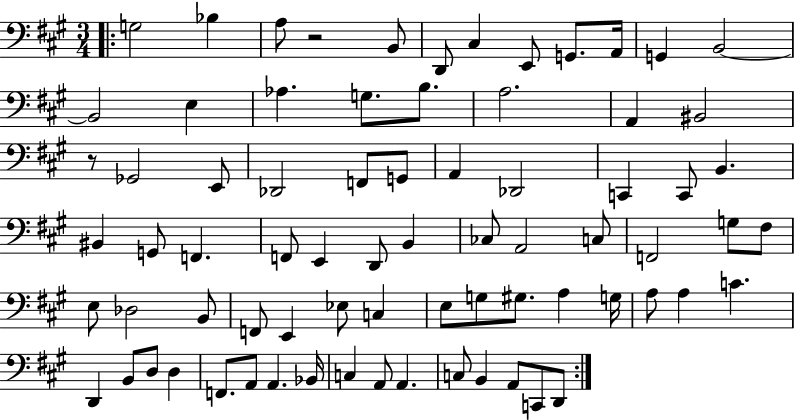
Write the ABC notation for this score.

X:1
T:
M:3/4
L:1/8
K:A clef=bass
|: =G,4 _B,2 | A, z4 B,, | D,, C,2 E,, =G,,3/2 A,,/2 | =G,,2 B,,4- |
B,,4 E,2 | _A,3 =G,3/2 B,3/2 | A,6 | A,,2 ^B,,4 |
z _G,,4 E,, | _D,,4 =F,, =G,, | A,,2 _D,,4 | =C,,2 =C,, B,,3 |
^B,,2 =G,, =F,,3 | =F,, E,,2 D,, B,,2 | _C, A,,4 =C, | =F,,4 =G, ^F, |
E, _D,4 B,, | =F,, E,,2 _E, =C,2 | E, =G, ^G,3/2 A,2 =G,/2 | A, A,2 =C3 |
D,,2 B,, D, D,2 | =F,,3/2 A,, A,,3 _B,,/2 | =C,2 A,, A,,3 | =C, B,,2 A,, =C,, D,, :|